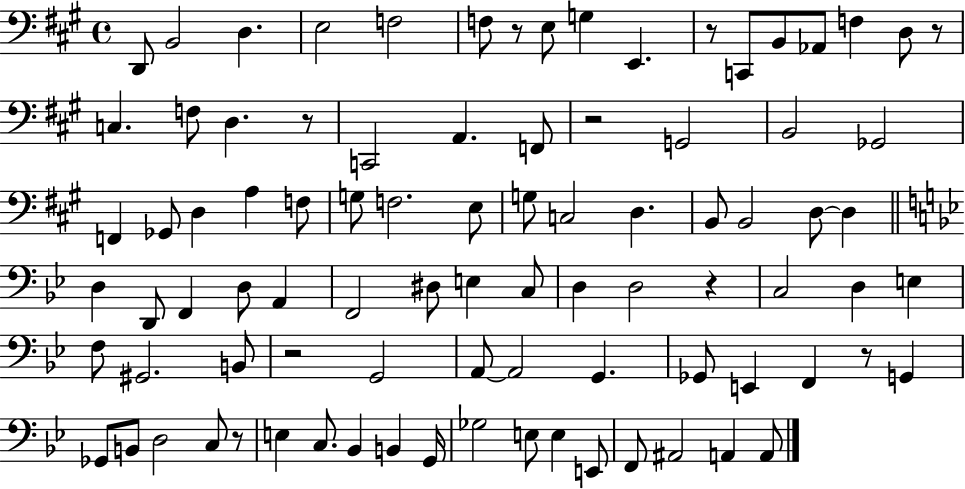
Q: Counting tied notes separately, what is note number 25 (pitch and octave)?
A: Gb2